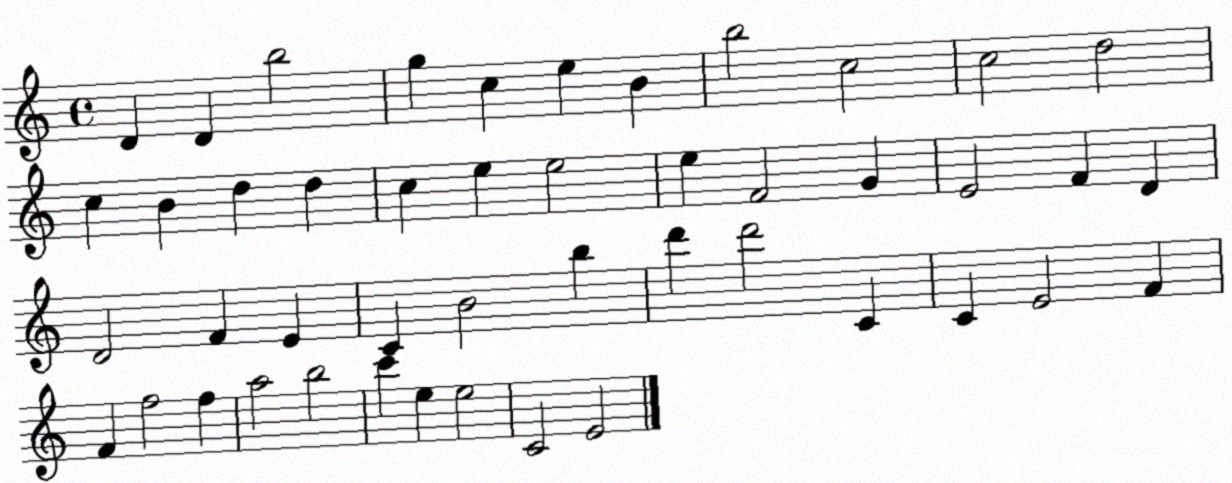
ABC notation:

X:1
T:
M:C
L:1/8
K:C
D2 D2 b4 | g2 c2 e2 B2 | b4 c4 | c4 d4 |
c2 B2 d2 d2 | c2 e2 e4 | e2 F4 G2 | E4 F2 D2 |
D4 F2 E2 | C2 B4 b2 | d'2 d'4 C2 | C2 E4 F2 |
F2 f4 f2 | a4 b4 | c'2 e2 e4 | C4 E4 |]